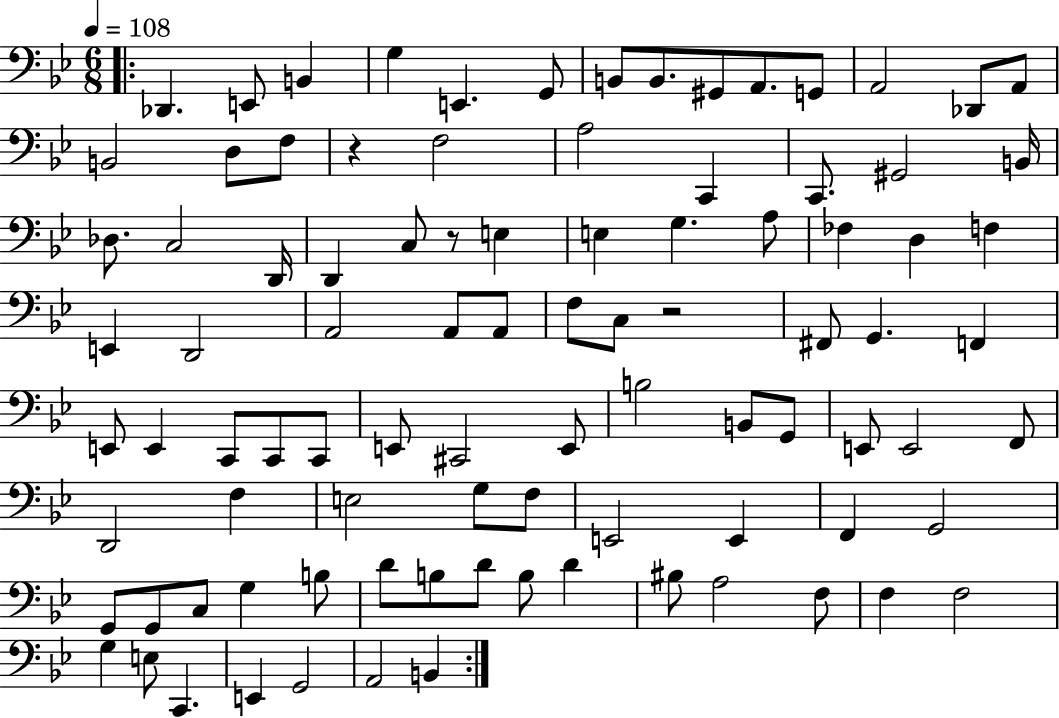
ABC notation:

X:1
T:
M:6/8
L:1/8
Q:1/4=108
K:Bb clef=bass
|: _D,,3 =E,, =B,,2 | G,2 =E,,3 G,, | =B,, =B,,3/2 ^G,, A,,3/2 =G,, | A,,4 _D,, A,, |
=B,,4 D, F, | z2 F,4 | A,4 C,,2 | C,,3/2 ^G,,4 =B,,/2 |
_D,3/2 C,4 =D,,/2 | D,,2 C, z =E,2 | =E,2 G,3 A, | _F,2 D,2 =F,2 |
=E,,2 D,,4 | A,,4 A,, A,, | F, C, z4 | ^F,, G,,3 =F,,2 |
=E,, =E,,2 C,, C,, C,, | =E,, ^C,,4 =E,, | =B,4 =B,, G,, | =E,, =E,,4 F,, |
D,,4 F,2 | =E,4 G, F, | =E,,4 =E,,2 | F,,2 G,,4 |
G,, G,, C, G,2 =B, | D =B, D =B, D2 | ^B, A,4 F, | F,2 F,4 |
G,2 =E, C,,3 | =E,,2 G,,4 | A,,4 =B,,2 :|